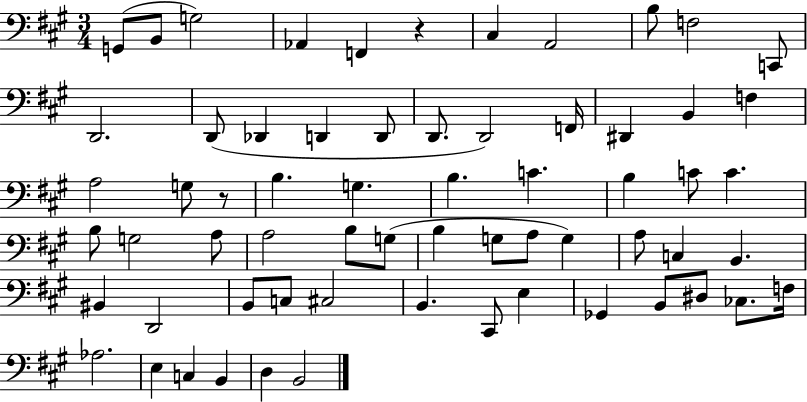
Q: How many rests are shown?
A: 2